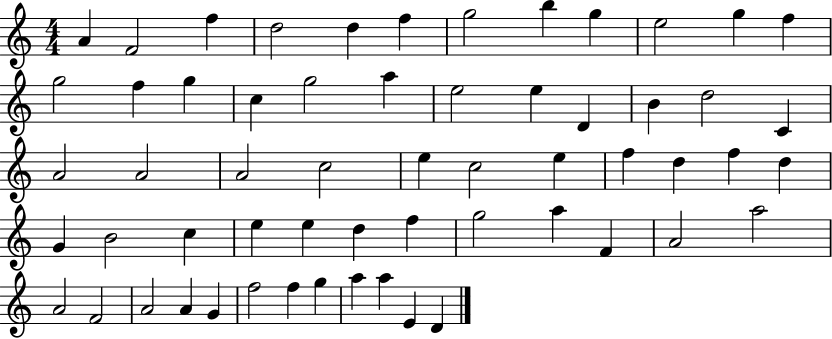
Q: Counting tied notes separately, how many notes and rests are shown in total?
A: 59